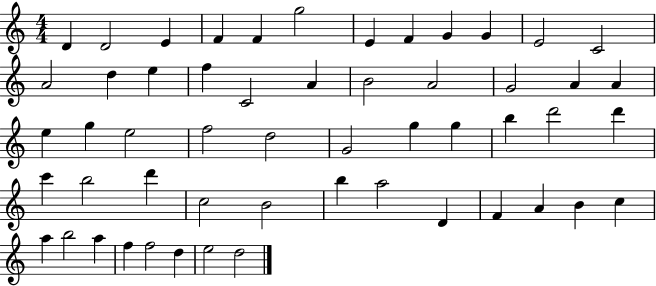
{
  \clef treble
  \numericTimeSignature
  \time 4/4
  \key c \major
  d'4 d'2 e'4 | f'4 f'4 g''2 | e'4 f'4 g'4 g'4 | e'2 c'2 | \break a'2 d''4 e''4 | f''4 c'2 a'4 | b'2 a'2 | g'2 a'4 a'4 | \break e''4 g''4 e''2 | f''2 d''2 | g'2 g''4 g''4 | b''4 d'''2 d'''4 | \break c'''4 b''2 d'''4 | c''2 b'2 | b''4 a''2 d'4 | f'4 a'4 b'4 c''4 | \break a''4 b''2 a''4 | f''4 f''2 d''4 | e''2 d''2 | \bar "|."
}